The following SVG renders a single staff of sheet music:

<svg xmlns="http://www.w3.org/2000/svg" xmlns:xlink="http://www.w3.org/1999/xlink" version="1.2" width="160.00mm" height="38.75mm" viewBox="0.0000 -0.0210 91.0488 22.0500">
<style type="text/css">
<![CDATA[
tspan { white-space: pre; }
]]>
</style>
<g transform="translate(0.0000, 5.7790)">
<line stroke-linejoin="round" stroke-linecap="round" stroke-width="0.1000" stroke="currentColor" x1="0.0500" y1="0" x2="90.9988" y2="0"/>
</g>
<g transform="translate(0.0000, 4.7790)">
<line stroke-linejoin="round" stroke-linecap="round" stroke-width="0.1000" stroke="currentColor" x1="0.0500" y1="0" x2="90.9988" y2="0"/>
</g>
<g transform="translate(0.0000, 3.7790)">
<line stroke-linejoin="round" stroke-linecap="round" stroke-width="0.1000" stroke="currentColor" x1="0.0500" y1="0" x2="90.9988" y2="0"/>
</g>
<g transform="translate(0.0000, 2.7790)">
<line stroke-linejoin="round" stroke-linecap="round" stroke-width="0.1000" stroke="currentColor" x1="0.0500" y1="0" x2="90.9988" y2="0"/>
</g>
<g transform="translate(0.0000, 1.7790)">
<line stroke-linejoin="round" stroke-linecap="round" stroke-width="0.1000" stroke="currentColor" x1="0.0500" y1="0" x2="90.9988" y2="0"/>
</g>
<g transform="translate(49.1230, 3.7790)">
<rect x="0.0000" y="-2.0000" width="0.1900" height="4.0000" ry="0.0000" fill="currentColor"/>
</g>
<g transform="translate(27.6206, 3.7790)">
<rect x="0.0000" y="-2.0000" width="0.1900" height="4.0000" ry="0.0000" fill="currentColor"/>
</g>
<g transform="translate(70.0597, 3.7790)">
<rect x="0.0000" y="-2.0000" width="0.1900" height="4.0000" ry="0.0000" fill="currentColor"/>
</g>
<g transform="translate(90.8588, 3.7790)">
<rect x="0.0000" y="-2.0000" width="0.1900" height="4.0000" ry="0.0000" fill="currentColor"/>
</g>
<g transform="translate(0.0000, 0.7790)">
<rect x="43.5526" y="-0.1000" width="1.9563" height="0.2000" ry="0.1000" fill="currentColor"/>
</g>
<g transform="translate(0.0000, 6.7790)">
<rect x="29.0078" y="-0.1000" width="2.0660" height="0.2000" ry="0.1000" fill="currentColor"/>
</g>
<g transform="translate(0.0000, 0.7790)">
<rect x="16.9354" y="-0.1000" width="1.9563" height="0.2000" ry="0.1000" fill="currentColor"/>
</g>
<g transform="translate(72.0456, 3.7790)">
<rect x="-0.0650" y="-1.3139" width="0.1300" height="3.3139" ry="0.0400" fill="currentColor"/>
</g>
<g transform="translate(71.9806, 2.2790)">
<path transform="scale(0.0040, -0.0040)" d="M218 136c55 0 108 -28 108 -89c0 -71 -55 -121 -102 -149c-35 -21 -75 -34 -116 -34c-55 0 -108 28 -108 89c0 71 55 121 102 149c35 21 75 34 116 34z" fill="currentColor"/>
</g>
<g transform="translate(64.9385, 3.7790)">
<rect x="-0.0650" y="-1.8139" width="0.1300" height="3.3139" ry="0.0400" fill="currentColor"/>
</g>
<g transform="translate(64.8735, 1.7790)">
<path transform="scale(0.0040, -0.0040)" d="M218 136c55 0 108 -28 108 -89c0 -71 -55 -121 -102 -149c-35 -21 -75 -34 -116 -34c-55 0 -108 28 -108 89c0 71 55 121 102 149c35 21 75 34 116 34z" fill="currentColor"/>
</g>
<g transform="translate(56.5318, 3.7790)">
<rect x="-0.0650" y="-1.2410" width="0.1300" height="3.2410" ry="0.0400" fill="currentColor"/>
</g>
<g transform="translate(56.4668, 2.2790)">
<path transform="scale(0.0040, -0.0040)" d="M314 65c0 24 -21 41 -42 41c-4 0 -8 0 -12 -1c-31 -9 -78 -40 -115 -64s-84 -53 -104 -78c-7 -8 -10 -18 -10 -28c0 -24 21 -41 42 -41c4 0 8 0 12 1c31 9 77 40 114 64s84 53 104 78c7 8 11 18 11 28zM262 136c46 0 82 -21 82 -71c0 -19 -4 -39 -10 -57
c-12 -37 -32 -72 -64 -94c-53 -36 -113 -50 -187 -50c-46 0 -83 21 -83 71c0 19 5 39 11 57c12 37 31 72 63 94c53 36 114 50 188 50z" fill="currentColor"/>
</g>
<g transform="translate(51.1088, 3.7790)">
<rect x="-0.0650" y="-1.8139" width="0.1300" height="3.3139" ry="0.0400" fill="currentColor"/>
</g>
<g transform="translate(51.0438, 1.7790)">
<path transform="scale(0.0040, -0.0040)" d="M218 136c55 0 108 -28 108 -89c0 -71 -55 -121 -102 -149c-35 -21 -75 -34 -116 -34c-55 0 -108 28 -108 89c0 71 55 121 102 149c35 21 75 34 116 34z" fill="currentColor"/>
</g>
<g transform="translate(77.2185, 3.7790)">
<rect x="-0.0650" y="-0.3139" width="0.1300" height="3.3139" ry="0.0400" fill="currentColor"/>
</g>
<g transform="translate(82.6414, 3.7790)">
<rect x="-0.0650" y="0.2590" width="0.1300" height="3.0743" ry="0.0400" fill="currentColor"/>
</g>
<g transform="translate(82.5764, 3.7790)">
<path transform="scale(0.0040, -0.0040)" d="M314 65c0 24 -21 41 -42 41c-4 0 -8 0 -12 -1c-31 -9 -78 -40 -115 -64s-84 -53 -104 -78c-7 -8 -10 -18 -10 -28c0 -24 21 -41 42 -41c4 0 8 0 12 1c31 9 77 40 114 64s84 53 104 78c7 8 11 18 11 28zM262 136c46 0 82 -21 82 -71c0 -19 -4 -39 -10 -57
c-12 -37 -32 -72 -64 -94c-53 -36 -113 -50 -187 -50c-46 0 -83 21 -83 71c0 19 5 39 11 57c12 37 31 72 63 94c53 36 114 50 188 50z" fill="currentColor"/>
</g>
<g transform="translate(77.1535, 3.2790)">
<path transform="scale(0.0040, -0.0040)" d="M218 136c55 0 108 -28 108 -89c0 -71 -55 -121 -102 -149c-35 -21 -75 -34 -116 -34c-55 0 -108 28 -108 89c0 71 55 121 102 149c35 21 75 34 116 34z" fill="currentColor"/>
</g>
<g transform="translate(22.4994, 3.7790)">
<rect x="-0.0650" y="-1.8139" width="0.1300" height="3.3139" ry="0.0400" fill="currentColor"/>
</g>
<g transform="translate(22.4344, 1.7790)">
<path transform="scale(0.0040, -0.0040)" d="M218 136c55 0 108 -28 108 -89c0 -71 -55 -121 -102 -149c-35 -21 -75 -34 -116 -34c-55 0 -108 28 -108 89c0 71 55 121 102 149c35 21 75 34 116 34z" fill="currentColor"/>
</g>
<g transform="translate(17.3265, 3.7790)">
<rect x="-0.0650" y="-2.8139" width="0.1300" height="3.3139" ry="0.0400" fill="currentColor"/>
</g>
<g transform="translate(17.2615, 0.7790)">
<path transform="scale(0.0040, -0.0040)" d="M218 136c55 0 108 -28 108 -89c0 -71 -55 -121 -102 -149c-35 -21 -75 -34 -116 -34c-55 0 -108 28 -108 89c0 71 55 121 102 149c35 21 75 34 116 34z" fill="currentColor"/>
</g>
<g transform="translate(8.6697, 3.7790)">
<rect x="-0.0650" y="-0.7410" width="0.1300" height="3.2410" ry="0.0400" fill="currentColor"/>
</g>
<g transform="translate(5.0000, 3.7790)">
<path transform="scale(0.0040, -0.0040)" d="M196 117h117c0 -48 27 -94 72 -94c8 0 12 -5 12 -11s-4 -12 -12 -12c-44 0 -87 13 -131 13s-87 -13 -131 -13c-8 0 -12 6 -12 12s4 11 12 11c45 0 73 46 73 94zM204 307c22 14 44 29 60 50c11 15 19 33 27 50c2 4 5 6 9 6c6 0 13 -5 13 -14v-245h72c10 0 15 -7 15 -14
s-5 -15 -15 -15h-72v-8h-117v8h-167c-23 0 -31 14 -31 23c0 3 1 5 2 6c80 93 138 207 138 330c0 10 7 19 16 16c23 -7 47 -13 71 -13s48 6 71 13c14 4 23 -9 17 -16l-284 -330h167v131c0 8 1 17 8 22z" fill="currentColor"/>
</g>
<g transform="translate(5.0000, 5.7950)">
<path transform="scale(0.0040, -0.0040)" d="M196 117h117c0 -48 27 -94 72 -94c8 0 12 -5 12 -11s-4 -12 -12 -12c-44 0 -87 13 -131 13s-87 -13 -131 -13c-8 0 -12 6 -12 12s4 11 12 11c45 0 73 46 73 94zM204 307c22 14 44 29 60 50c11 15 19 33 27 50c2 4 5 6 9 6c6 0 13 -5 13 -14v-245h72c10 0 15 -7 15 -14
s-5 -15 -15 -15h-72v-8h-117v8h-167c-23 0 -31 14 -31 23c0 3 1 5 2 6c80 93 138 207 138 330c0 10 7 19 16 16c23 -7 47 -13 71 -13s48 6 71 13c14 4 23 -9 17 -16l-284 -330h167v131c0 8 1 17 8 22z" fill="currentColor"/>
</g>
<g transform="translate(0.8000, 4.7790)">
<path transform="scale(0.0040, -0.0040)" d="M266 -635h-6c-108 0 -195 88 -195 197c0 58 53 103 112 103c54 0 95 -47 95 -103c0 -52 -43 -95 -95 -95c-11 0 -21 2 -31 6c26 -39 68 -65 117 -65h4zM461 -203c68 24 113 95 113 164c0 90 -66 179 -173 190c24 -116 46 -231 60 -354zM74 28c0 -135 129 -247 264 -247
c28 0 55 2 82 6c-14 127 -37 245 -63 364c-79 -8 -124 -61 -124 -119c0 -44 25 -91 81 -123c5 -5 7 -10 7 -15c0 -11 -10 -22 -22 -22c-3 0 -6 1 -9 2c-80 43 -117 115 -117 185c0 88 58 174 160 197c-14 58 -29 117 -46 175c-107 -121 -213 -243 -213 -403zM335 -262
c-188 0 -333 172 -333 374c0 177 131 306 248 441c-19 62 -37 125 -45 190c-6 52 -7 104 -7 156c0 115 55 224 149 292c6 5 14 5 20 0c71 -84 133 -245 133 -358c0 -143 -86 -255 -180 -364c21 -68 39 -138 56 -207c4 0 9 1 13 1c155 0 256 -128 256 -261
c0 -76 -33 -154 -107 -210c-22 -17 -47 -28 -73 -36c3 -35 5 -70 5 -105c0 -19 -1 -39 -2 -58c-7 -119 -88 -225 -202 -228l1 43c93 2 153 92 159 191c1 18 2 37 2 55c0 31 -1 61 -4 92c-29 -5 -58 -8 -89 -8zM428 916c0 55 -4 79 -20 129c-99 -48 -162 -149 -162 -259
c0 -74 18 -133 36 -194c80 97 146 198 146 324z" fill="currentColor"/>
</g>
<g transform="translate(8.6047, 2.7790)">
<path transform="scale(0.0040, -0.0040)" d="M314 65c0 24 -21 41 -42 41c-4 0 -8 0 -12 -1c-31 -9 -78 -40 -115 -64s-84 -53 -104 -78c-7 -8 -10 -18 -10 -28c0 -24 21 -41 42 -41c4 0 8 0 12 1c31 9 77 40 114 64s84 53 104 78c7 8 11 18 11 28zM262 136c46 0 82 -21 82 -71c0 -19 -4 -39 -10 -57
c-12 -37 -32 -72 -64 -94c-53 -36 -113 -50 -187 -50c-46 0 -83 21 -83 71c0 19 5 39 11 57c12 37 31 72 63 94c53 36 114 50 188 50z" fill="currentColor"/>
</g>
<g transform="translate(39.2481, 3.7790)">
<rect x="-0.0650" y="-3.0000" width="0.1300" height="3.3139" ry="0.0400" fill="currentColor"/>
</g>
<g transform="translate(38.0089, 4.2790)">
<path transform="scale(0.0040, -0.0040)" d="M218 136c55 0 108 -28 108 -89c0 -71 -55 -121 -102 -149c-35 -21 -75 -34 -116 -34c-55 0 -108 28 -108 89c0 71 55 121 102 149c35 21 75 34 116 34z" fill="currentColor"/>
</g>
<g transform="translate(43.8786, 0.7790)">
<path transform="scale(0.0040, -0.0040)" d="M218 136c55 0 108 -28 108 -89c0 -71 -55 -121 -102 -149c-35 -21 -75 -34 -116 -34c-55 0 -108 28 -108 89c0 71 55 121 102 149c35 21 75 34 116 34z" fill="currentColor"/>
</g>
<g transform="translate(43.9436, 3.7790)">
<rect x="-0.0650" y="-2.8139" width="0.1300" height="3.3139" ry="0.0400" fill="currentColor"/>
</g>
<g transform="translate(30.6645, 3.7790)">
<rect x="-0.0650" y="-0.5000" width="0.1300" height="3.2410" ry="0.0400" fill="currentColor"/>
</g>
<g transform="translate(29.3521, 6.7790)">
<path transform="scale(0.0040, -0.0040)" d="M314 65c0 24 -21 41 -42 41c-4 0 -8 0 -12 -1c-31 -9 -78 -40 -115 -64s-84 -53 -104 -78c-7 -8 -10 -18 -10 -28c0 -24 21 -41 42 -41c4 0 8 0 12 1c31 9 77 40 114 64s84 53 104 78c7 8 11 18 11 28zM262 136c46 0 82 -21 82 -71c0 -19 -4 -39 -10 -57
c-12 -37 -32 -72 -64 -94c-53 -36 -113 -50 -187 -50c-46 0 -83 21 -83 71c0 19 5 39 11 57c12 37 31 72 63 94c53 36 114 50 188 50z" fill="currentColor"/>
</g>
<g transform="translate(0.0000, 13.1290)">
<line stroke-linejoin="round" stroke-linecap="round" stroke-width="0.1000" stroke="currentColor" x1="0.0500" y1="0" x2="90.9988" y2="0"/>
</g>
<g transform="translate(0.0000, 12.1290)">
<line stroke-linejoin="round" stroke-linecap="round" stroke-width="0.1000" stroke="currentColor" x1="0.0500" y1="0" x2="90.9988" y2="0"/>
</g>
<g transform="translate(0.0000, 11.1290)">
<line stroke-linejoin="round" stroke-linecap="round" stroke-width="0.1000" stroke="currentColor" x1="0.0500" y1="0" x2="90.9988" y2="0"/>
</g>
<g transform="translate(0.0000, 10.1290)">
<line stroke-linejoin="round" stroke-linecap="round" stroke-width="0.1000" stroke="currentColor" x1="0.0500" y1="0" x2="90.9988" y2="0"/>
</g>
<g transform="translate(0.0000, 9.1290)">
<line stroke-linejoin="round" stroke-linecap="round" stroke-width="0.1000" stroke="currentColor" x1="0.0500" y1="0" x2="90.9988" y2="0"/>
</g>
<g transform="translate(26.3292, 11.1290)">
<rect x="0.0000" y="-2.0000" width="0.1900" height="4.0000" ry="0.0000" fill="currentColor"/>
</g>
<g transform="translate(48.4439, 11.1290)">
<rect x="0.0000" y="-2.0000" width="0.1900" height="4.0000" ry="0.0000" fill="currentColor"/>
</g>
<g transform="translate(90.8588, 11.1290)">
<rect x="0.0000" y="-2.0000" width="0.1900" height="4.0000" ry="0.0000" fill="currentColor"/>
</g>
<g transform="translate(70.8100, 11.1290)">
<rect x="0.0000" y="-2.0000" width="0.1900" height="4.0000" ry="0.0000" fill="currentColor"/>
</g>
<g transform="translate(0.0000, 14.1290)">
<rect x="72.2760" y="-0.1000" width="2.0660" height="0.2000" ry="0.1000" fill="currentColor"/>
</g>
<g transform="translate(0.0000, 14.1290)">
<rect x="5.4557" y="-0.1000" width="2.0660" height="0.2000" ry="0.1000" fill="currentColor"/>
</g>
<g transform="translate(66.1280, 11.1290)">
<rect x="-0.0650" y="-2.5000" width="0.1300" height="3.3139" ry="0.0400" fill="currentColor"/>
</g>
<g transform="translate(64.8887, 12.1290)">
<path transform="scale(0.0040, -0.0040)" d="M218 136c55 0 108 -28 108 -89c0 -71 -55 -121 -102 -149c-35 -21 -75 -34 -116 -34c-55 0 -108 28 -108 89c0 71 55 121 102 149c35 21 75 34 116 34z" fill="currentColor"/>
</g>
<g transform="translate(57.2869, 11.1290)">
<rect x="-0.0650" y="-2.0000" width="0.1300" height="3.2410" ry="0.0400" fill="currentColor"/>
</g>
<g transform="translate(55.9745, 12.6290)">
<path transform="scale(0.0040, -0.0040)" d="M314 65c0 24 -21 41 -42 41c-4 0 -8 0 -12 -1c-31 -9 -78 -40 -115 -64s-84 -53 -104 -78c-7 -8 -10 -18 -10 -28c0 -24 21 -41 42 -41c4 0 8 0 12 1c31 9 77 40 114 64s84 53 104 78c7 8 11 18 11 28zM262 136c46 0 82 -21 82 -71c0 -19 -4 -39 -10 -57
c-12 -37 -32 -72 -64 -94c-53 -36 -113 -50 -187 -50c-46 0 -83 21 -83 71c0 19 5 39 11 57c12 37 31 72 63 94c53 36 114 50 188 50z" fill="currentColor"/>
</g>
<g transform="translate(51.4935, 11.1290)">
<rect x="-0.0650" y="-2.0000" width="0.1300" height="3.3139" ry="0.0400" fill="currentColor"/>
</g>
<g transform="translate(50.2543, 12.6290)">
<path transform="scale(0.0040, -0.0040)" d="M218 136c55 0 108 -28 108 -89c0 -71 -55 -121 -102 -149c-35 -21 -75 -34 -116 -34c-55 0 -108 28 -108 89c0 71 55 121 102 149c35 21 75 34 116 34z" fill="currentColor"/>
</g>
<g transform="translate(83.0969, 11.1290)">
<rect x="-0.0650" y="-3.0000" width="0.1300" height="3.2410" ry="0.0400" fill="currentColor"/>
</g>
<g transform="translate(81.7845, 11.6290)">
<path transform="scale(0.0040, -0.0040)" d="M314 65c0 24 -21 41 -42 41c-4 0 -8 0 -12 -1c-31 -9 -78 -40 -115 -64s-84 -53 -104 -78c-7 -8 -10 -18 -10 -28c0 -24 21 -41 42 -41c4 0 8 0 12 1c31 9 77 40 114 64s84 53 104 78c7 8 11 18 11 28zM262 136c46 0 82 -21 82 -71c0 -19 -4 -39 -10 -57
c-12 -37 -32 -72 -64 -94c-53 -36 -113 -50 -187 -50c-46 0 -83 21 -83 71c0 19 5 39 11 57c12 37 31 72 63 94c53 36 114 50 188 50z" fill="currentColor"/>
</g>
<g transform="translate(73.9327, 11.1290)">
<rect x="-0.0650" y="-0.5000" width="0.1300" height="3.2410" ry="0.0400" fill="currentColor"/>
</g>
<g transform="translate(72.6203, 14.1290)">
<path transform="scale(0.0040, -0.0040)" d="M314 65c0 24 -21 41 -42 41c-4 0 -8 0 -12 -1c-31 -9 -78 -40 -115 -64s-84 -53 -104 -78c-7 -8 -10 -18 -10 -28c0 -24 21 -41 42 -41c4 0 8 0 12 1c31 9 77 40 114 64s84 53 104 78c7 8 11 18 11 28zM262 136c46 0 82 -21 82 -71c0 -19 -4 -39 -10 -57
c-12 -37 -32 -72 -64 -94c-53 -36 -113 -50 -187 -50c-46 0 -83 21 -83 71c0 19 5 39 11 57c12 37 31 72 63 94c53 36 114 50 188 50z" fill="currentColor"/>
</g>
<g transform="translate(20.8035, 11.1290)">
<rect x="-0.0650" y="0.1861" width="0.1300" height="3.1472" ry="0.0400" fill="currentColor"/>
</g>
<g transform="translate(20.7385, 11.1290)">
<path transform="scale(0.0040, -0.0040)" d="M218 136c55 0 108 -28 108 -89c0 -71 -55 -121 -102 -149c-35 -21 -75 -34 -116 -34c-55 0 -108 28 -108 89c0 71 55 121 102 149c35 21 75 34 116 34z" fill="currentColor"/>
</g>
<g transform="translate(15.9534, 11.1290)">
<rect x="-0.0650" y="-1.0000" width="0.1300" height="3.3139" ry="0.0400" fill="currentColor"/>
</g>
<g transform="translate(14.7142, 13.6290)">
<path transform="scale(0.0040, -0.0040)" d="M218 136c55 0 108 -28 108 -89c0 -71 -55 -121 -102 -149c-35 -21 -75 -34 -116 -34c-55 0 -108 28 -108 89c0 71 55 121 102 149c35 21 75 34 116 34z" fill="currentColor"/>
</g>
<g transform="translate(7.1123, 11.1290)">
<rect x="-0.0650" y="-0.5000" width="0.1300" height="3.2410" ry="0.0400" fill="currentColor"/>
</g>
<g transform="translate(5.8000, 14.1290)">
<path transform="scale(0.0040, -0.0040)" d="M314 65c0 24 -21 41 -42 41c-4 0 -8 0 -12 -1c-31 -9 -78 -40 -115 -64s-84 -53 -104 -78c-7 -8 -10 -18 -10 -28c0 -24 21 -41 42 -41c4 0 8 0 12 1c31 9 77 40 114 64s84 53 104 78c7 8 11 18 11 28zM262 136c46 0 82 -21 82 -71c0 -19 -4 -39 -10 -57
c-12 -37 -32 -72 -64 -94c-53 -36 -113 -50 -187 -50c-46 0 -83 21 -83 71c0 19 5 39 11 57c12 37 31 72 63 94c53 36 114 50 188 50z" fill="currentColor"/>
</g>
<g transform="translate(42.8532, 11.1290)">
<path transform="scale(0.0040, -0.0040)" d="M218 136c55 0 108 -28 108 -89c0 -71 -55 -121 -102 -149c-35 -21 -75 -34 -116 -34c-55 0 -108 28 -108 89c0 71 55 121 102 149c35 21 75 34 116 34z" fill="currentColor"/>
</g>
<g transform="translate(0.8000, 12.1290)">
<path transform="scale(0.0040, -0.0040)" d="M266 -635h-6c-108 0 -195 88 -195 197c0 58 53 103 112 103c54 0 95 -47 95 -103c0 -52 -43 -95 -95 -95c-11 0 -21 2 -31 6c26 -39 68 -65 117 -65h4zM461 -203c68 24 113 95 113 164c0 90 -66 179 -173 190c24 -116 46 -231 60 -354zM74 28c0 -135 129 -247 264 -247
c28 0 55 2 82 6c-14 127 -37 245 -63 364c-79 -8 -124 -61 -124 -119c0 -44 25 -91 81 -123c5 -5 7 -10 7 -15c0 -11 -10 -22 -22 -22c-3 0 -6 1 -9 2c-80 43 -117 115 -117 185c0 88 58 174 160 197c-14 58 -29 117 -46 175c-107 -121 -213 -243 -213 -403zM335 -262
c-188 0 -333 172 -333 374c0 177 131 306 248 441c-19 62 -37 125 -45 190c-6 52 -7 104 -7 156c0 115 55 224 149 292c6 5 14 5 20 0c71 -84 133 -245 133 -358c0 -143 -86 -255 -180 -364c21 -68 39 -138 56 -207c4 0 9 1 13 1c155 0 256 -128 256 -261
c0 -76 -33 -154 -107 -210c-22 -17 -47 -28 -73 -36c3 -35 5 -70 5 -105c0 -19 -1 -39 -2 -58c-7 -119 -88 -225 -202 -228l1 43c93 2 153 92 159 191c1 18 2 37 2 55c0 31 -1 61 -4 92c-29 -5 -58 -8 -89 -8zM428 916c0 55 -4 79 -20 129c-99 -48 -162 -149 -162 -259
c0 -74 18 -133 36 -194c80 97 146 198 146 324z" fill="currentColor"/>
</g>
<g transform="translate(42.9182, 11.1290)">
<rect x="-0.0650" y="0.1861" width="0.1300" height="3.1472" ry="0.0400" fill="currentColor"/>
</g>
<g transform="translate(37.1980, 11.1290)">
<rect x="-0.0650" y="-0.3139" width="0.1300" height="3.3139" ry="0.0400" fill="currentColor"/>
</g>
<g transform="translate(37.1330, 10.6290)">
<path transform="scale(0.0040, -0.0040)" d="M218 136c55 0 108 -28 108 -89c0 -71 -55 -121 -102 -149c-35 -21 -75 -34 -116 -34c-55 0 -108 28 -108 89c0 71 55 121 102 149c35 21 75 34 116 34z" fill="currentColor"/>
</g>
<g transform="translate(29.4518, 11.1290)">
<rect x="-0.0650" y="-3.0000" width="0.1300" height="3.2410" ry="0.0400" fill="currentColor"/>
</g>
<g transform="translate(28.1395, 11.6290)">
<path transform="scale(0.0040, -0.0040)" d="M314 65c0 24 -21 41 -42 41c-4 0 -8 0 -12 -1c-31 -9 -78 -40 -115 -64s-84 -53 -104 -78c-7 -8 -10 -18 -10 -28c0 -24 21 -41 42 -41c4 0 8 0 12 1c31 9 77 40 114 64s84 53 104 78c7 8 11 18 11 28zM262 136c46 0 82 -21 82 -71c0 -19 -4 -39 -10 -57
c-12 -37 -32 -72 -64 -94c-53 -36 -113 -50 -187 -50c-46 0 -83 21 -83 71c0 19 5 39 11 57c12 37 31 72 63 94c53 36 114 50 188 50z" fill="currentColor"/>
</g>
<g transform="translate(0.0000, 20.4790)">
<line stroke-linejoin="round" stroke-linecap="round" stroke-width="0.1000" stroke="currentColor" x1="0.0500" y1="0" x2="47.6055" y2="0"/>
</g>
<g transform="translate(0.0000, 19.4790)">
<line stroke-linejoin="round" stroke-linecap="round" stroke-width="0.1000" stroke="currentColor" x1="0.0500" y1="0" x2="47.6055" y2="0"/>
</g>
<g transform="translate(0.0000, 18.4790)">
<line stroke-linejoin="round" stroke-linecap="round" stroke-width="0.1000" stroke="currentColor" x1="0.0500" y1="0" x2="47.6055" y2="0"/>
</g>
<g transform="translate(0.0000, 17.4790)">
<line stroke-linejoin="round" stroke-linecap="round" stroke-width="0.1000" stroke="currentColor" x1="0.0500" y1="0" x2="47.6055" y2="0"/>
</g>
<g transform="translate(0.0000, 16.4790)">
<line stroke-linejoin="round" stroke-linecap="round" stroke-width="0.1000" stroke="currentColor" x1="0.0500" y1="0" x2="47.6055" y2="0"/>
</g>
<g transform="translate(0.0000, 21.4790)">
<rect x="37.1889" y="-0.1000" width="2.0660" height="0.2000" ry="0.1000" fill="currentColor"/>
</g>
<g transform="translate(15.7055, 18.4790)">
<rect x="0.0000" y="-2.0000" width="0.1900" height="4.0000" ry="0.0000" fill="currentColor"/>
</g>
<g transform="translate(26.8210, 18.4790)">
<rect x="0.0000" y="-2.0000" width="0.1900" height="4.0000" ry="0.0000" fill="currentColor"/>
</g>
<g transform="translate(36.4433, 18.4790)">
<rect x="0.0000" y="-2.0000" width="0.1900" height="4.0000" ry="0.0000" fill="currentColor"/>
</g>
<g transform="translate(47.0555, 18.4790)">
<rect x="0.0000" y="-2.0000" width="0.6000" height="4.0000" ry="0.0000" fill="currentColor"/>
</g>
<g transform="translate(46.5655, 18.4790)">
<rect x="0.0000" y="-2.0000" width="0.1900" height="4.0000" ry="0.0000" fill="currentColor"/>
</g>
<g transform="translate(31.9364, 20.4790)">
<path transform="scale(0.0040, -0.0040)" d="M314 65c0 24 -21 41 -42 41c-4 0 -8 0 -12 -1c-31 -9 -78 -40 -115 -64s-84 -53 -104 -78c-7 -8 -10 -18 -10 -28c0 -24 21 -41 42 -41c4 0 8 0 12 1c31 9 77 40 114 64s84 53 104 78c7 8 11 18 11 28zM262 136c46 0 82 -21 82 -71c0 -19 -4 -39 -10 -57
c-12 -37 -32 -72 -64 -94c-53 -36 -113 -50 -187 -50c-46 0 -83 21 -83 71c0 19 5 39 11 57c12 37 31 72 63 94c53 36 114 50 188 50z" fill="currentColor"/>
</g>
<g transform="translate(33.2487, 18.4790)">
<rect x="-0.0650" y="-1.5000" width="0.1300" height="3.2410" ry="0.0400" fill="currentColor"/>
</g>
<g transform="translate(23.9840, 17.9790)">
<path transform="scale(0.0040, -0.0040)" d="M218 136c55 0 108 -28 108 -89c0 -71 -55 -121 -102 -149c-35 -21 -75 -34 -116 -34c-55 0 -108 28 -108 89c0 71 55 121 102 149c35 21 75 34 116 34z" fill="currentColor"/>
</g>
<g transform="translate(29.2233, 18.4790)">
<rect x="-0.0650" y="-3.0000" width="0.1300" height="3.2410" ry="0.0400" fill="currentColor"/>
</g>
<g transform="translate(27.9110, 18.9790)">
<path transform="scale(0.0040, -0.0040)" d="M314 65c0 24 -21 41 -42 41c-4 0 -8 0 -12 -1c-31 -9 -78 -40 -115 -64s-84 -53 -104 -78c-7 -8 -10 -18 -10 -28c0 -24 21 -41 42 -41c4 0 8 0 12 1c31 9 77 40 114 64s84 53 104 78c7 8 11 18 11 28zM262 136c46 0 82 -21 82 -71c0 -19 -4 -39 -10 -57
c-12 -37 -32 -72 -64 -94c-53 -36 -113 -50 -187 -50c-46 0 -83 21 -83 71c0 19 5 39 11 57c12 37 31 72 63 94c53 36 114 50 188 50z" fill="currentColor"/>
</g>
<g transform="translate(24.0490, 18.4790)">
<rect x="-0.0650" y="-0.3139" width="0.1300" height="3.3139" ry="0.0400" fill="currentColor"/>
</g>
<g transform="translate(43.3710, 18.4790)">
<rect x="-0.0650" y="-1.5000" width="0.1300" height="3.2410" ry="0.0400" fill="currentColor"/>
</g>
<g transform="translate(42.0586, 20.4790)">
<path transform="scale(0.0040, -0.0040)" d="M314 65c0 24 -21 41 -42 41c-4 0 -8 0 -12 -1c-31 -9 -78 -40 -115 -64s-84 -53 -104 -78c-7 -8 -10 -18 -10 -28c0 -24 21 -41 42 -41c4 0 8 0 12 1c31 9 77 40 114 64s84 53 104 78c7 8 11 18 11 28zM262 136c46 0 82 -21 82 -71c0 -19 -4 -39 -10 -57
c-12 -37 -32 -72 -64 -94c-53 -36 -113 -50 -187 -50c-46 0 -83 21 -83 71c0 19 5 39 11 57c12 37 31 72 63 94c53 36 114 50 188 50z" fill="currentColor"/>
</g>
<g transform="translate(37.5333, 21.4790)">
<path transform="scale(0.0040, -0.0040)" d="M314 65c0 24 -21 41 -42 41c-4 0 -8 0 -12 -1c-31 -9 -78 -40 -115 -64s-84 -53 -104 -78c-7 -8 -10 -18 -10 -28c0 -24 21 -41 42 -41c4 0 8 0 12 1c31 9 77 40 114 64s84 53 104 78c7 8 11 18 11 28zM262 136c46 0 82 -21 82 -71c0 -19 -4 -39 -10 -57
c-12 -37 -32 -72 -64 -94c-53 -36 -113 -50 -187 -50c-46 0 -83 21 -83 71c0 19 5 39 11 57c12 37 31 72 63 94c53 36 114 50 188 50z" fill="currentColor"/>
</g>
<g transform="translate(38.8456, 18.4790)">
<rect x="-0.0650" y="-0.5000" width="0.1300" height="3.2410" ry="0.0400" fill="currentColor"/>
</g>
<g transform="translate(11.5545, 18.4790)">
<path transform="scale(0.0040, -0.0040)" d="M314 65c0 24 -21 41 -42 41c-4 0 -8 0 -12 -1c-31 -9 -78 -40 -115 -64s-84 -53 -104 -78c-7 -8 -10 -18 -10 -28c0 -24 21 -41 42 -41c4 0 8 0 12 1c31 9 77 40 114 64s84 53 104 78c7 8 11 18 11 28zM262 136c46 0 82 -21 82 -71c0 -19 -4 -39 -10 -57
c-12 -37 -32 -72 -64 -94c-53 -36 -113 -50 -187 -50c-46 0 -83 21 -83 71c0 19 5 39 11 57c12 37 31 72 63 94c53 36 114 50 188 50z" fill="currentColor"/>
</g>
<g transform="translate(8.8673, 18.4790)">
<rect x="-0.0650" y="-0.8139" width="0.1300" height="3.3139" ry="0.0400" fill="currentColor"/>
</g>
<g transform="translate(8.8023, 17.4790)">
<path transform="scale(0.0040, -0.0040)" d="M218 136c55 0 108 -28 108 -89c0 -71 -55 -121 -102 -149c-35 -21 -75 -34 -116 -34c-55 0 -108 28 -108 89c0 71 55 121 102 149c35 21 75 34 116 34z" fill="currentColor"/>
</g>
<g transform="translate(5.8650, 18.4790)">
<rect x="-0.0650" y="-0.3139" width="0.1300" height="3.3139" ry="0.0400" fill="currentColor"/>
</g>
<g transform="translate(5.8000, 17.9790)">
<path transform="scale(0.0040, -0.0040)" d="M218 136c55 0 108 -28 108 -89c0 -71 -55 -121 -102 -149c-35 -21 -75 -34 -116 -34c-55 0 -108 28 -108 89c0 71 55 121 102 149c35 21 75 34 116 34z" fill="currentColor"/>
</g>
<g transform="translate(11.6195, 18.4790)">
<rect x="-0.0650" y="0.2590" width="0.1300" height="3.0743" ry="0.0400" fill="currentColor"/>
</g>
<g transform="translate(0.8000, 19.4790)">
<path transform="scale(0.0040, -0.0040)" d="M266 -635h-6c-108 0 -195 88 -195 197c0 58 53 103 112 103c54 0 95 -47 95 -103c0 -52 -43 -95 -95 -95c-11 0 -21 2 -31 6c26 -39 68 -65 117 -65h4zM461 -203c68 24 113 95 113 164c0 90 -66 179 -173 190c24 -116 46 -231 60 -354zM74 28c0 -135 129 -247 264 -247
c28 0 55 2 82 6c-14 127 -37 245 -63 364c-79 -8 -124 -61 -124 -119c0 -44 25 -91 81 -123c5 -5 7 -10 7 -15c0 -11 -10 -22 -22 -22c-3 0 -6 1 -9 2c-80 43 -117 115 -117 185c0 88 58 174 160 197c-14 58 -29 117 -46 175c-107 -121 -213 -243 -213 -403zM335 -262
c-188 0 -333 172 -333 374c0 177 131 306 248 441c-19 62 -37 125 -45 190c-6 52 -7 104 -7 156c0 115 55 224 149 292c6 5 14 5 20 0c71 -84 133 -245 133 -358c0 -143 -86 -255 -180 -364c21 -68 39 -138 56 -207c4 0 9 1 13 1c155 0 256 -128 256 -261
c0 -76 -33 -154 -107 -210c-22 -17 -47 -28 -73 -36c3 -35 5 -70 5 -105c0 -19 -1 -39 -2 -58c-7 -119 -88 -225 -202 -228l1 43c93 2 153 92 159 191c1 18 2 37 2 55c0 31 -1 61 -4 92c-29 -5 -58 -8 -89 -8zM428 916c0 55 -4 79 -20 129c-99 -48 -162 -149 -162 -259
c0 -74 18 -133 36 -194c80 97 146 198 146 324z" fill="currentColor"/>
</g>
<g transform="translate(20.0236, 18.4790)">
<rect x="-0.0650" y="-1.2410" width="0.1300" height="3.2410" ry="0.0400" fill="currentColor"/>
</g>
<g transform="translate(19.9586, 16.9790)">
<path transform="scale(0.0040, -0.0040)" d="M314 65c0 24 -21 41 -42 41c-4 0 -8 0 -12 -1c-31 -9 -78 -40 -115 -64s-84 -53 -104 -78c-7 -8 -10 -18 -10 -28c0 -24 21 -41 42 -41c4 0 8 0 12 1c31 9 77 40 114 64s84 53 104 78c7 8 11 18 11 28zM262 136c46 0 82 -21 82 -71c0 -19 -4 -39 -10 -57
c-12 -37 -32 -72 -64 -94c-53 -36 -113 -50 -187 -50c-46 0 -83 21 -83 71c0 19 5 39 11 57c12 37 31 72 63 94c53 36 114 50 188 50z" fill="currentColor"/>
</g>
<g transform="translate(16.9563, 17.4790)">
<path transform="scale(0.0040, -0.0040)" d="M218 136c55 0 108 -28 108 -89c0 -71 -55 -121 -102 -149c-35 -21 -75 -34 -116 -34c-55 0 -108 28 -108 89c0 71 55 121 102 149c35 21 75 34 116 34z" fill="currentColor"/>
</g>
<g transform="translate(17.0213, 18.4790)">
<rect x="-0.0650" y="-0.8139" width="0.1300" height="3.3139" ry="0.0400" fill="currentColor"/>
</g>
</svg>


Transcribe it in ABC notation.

X:1
T:
M:4/4
L:1/8
K:C
d4 a2 f2 | C4 A2 a2 | f2 e4 f2 | e2 c2 B4 |
C4 D2 B2 | A4 c2 B2 | F2 F4 G2 | C4 A4 |
c2 d2 B4 | d2 e4 c2 | A4 E4 | C4 E4 |]